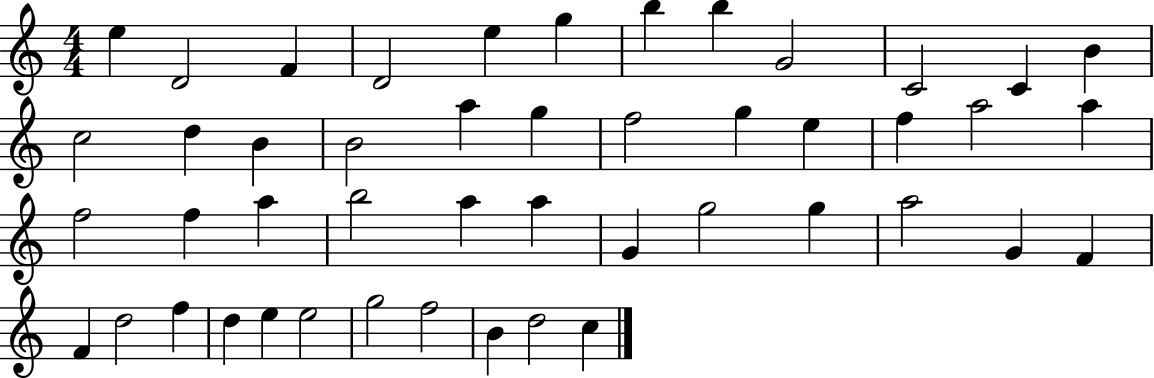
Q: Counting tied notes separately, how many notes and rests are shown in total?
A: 47